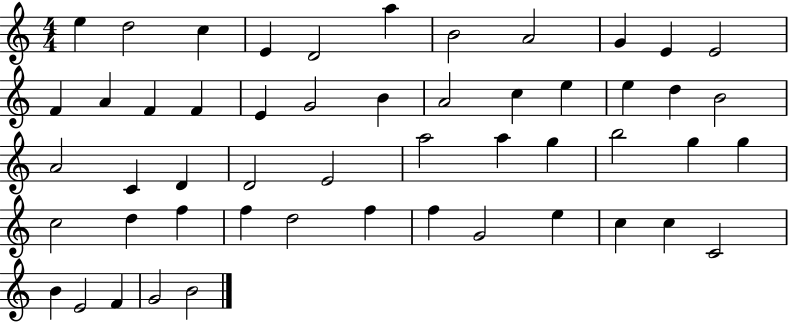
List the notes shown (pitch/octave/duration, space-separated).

E5/q D5/h C5/q E4/q D4/h A5/q B4/h A4/h G4/q E4/q E4/h F4/q A4/q F4/q F4/q E4/q G4/h B4/q A4/h C5/q E5/q E5/q D5/q B4/h A4/h C4/q D4/q D4/h E4/h A5/h A5/q G5/q B5/h G5/q G5/q C5/h D5/q F5/q F5/q D5/h F5/q F5/q G4/h E5/q C5/q C5/q C4/h B4/q E4/h F4/q G4/h B4/h